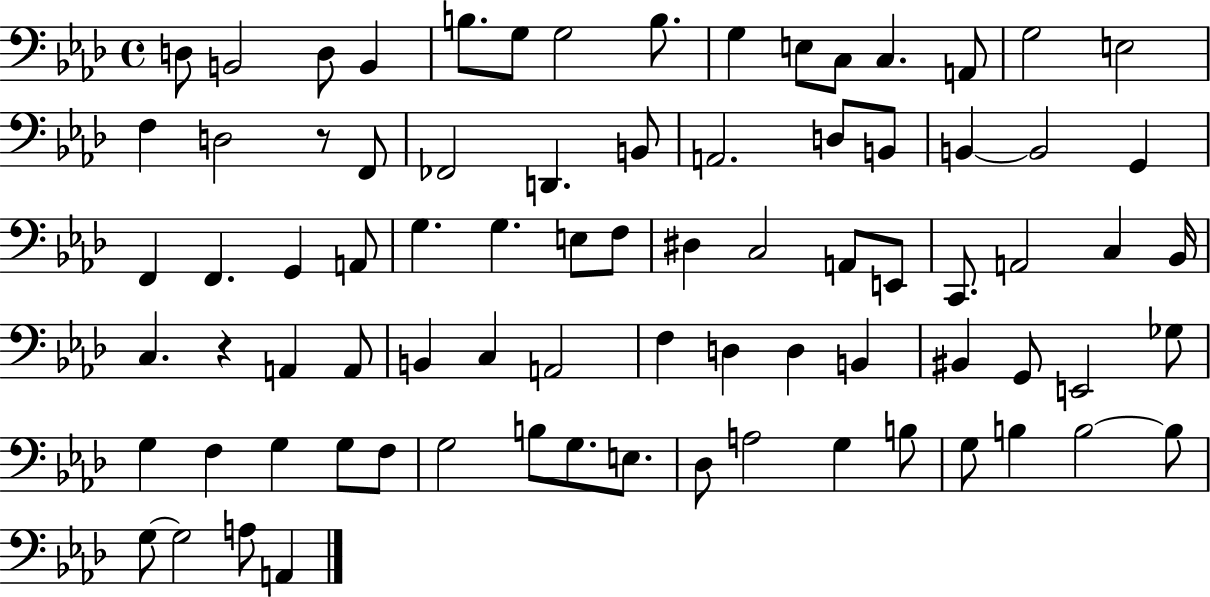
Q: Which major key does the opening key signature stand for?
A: Ab major